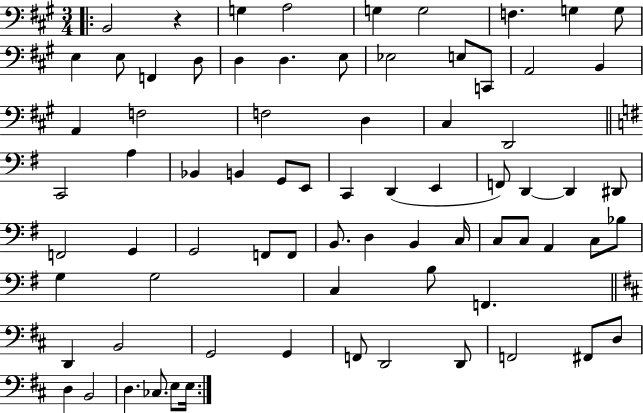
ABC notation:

X:1
T:
M:3/4
L:1/8
K:A clef=bass
|: B,,4 z2 | =G,2 A,4 | =G,2 =G,4 | =F,3 =G,2 =G, |
E,2 E, =F,,2 D, | D,2 D,3 E, | _E,4 =E, =C,, | A,,4 B,,2 |
A,,2 =F,4 | =F,4 D,2 | C,2 D,,4 ||
K:Em clef=bass
C,,4 A,2 | _B,,2 =B,,2 G,, E,, | C,,2 (D,,2 E,,2 | =F,,) D,,2- D,,2 ^D,, |
=F,,4 G,,2 | G,,4 =F,, =F,, | B,,3/2 D,2 B,,2 C,/2 | C, C, A,,2 C, _B, |
G,2 G,4 | C,2 B, =F,,3 ||
K:D clef=bass
D,,2 B,,4 | G,,4 G,,2 | =F,, D,,4 D,, | =F,,4 ^F,, D, |
D,2 B,,4 | D,3 _C,3/2 E, E,/2 :|